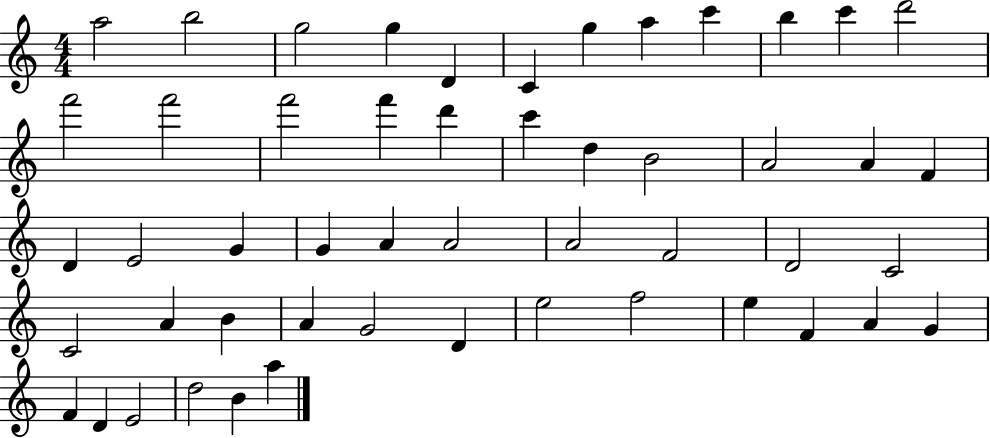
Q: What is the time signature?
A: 4/4